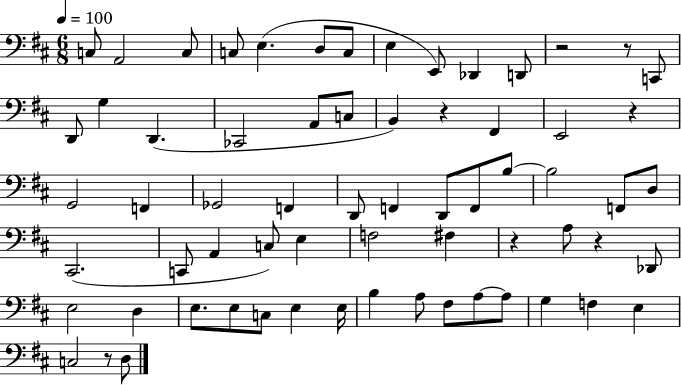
{
  \clef bass
  \numericTimeSignature
  \time 6/8
  \key d \major
  \tempo 4 = 100
  c8 a,2 c8 | c8 e4.( d8 c8 | e4 e,8) des,4 d,8 | r2 r8 c,8 | \break d,8 g4 d,4.( | ces,2 a,8 c8 | b,4) r4 fis,4 | e,2 r4 | \break g,2 f,4 | ges,2 f,4 | d,8 f,4 d,8 f,8 b8~ | b2 f,8 d8 | \break cis,2.( | c,8 a,4 c8) e4 | f2 fis4 | r4 a8 r4 des,8 | \break e2 d4 | e8. e8 c8 e4 e16 | b4 a8 fis8 a8~ a8 | g4 f4 e4 | \break c2 r8 d8 | \bar "|."
}